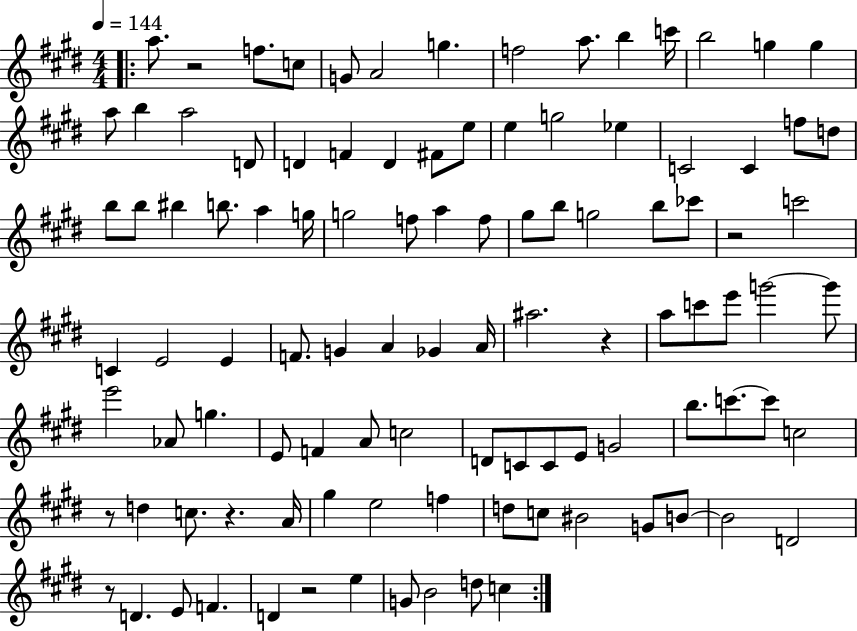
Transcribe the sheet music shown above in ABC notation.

X:1
T:
M:4/4
L:1/8
Q:1/4=144
K:E
|: a3/2 z4 =f3/2 =c | =G A4 =g3 | =f4 a3/2 b2 =c'/2 | b4 =g2 =g2 |
a b2 a4 =D | =D2 =F2 =D2 ^F e | e2 =g4 _e2 | =C4 =C2 =f =d |
b b ^b2 =b3/2 a2 =g/2 | =g4 =f a2 =f | g b =g4 b _c' | z4 =c'4 |
=C2 E4 E2 | =F3/2 =G2 A2 _G2 A/2 | ^a6 z2 | a =c' e' =g'4- =g' |
e'4 _A =g3 | E =F2 A =c4 | =D =C =C E =G4 | b3/2 =c'3/2- =c' =c4 |
z =d2 =c3/2 z3 A/2 | g2 e4 =f2 | =d =c ^B4 =G =B- | B4 =D4 |
z =D3 E =F3 | =D2 z4 e2 | =G B4 =d =c2 :|